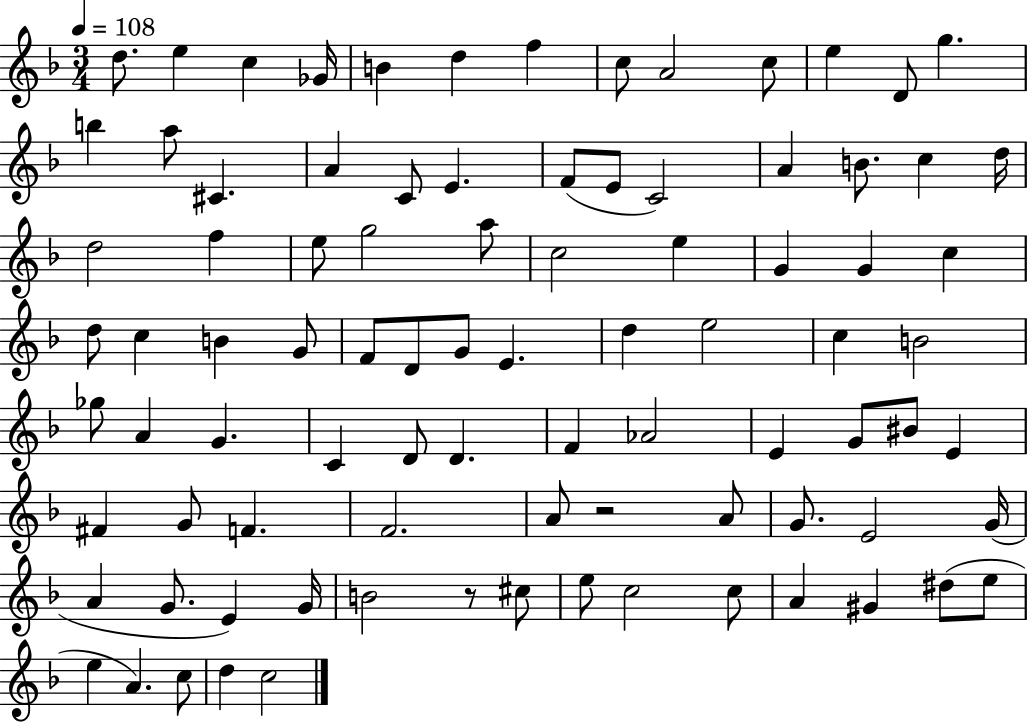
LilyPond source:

{
  \clef treble
  \numericTimeSignature
  \time 3/4
  \key f \major
  \tempo 4 = 108
  d''8. e''4 c''4 ges'16 | b'4 d''4 f''4 | c''8 a'2 c''8 | e''4 d'8 g''4. | \break b''4 a''8 cis'4. | a'4 c'8 e'4. | f'8( e'8 c'2) | a'4 b'8. c''4 d''16 | \break d''2 f''4 | e''8 g''2 a''8 | c''2 e''4 | g'4 g'4 c''4 | \break d''8 c''4 b'4 g'8 | f'8 d'8 g'8 e'4. | d''4 e''2 | c''4 b'2 | \break ges''8 a'4 g'4. | c'4 d'8 d'4. | f'4 aes'2 | e'4 g'8 bis'8 e'4 | \break fis'4 g'8 f'4. | f'2. | a'8 r2 a'8 | g'8. e'2 g'16( | \break a'4 g'8. e'4) g'16 | b'2 r8 cis''8 | e''8 c''2 c''8 | a'4 gis'4 dis''8( e''8 | \break e''4 a'4.) c''8 | d''4 c''2 | \bar "|."
}